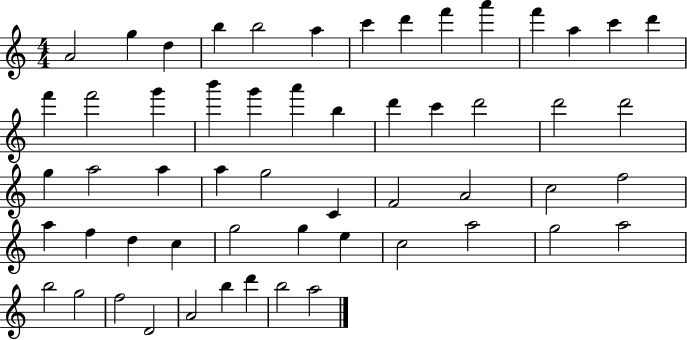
A4/h G5/q D5/q B5/q B5/h A5/q C6/q D6/q F6/q A6/q F6/q A5/q C6/q D6/q F6/q F6/h G6/q B6/q G6/q A6/q B5/q D6/q C6/q D6/h D6/h D6/h G5/q A5/h A5/q A5/q G5/h C4/q F4/h A4/h C5/h F5/h A5/q F5/q D5/q C5/q G5/h G5/q E5/q C5/h A5/h G5/h A5/h B5/h G5/h F5/h D4/h A4/h B5/q D6/q B5/h A5/h